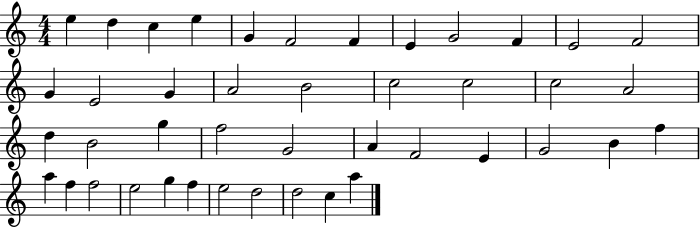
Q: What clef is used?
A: treble